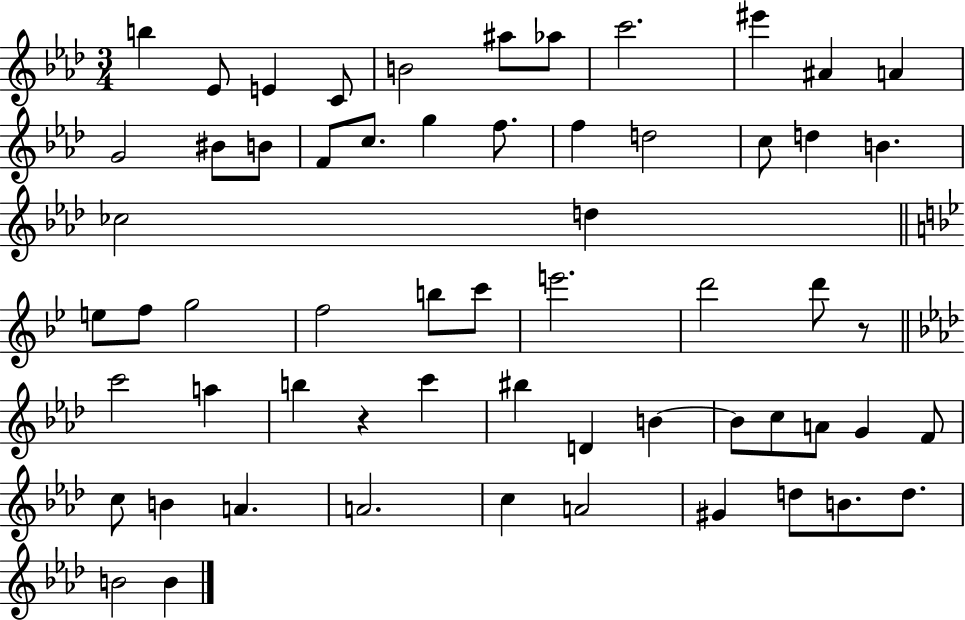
{
  \clef treble
  \numericTimeSignature
  \time 3/4
  \key aes \major
  b''4 ees'8 e'4 c'8 | b'2 ais''8 aes''8 | c'''2. | eis'''4 ais'4 a'4 | \break g'2 bis'8 b'8 | f'8 c''8. g''4 f''8. | f''4 d''2 | c''8 d''4 b'4. | \break ces''2 d''4 | \bar "||" \break \key g \minor e''8 f''8 g''2 | f''2 b''8 c'''8 | e'''2. | d'''2 d'''8 r8 | \break \bar "||" \break \key aes \major c'''2 a''4 | b''4 r4 c'''4 | bis''4 d'4 b'4~ | b'8 c''8 a'8 g'4 f'8 | \break c''8 b'4 a'4. | a'2. | c''4 a'2 | gis'4 d''8 b'8. d''8. | \break b'2 b'4 | \bar "|."
}